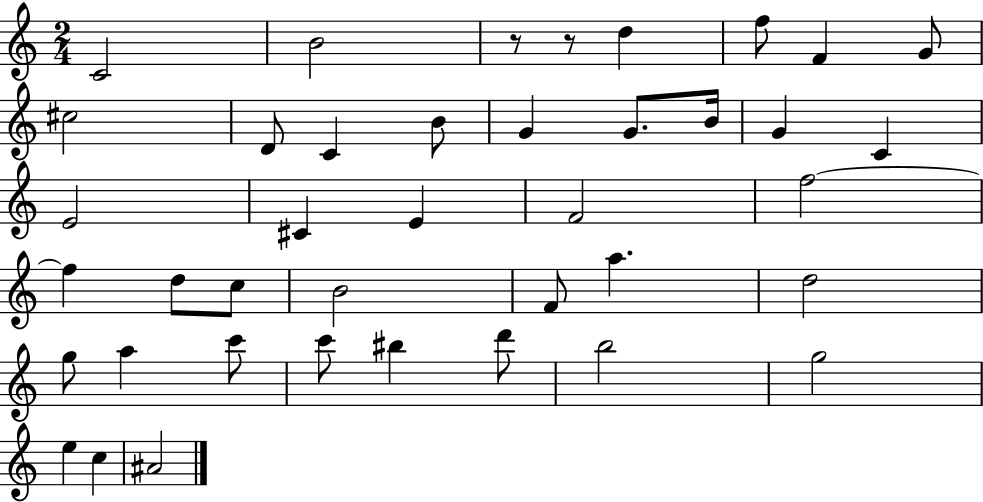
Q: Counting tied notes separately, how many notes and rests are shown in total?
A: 40